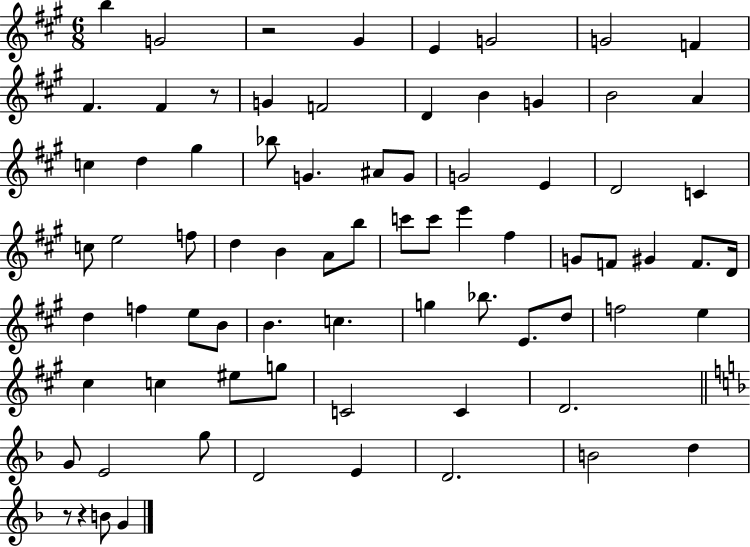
{
  \clef treble
  \numericTimeSignature
  \time 6/8
  \key a \major
  b''4 g'2 | r2 gis'4 | e'4 g'2 | g'2 f'4 | \break fis'4. fis'4 r8 | g'4 f'2 | d'4 b'4 g'4 | b'2 a'4 | \break c''4 d''4 gis''4 | bes''8 g'4. ais'8 g'8 | g'2 e'4 | d'2 c'4 | \break c''8 e''2 f''8 | d''4 b'4 a'8 b''8 | c'''8 c'''8 e'''4 fis''4 | g'8 f'8 gis'4 f'8. d'16 | \break d''4 f''4 e''8 b'8 | b'4. c''4. | g''4 bes''8. e'8. d''8 | f''2 e''4 | \break cis''4 c''4 eis''8 g''8 | c'2 c'4 | d'2. | \bar "||" \break \key f \major g'8 e'2 g''8 | d'2 e'4 | d'2. | b'2 d''4 | \break r8 r4 b'8 g'4 | \bar "|."
}